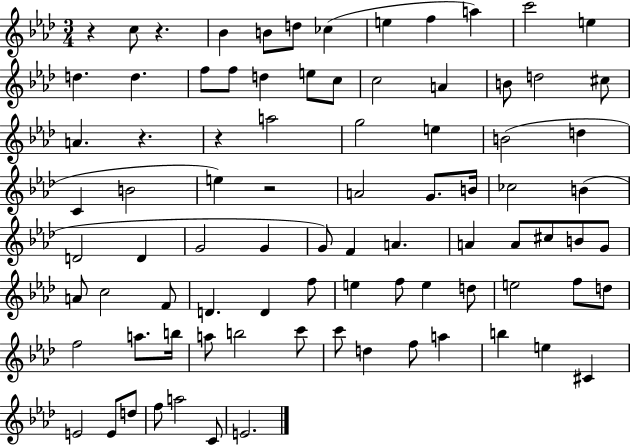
X:1
T:
M:3/4
L:1/8
K:Ab
z2 c z3 | B2 =B =d (_c2 | =e2 f2 =a2) | c'4 =e2 |
=d3 =d3 | f f =d2 =e c | c4 =A2 | =B =d4 ^c |
=A3 z3 | z2 =a4 | g4 =e2 | (=B4 =d2 |
C2 =B4 | =e2) z4 | =A4 G3/2 =B/2 | _c4 (=B2 |
=D4 =D2 | G4 G2 | G) F2 =A3 | =A2 =A ^c =B G |
=A c4 F | =D3 =D2 f | =e2 f =e2 =d | =e4 f =d |
f4 =a3/2 =b/2 | =a =b4 c' | c' =d2 f =a2 | =b2 =e2 ^C2 |
=E4 =E =d | f =a4 C | =E6 |]